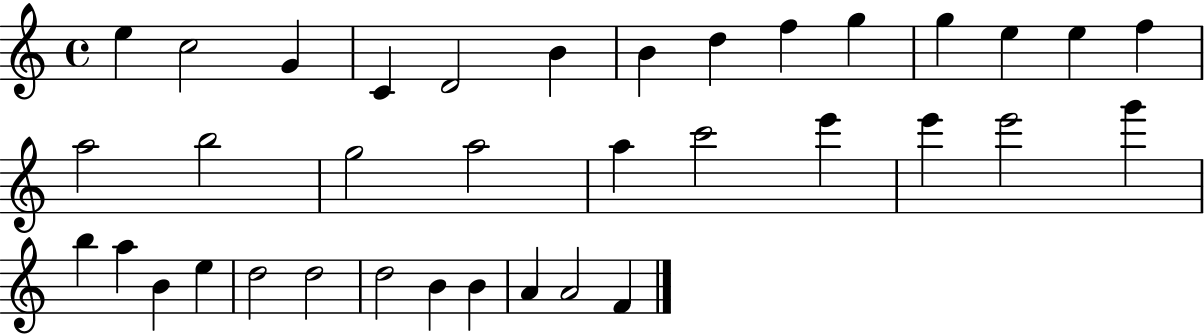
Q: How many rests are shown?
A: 0